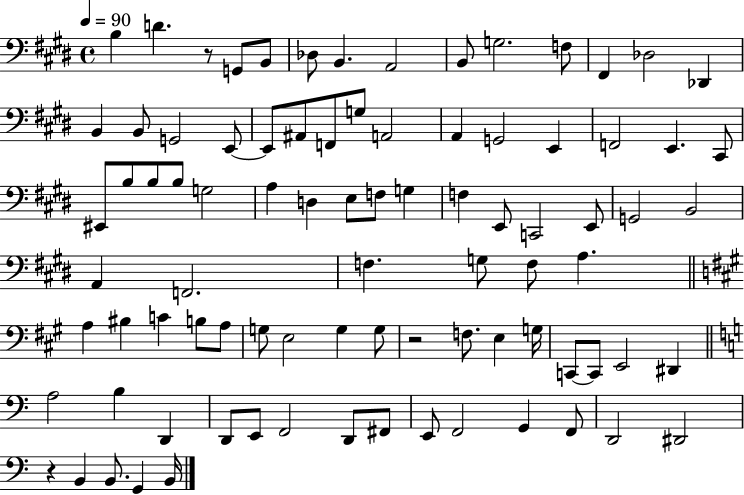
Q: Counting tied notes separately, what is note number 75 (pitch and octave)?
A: E2